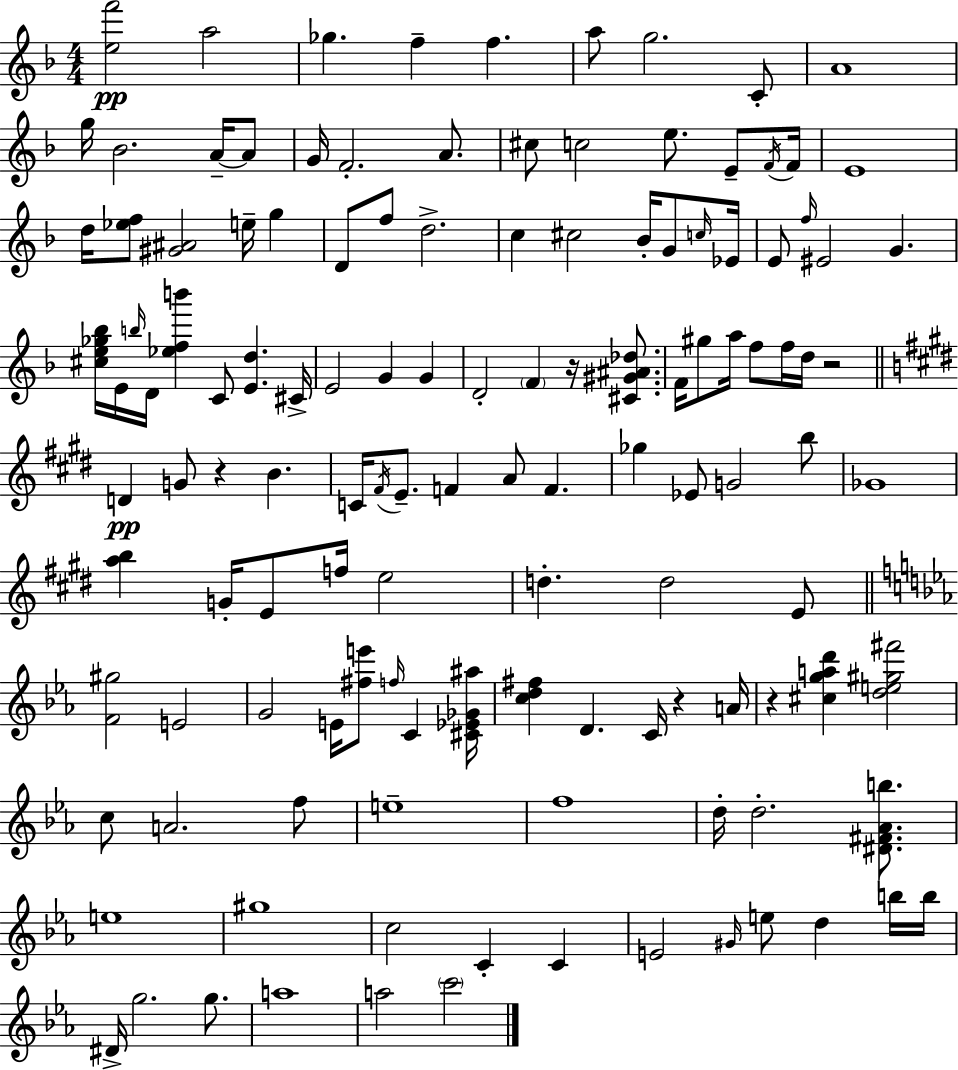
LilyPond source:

{
  \clef treble
  \numericTimeSignature
  \time 4/4
  \key d \minor
  <e'' f'''>2\pp a''2 | ges''4. f''4-- f''4. | a''8 g''2. c'8-. | a'1 | \break g''16 bes'2. a'16--~ a'8 | g'16 f'2.-. a'8. | cis''8 c''2 e''8. e'8-- \acciaccatura { f'16 } f'16 | e'1 | \break d''16 <ees'' f''>8 <gis' ais'>2 e''16-- g''4 | d'8 f''8 d''2.-> | c''4 cis''2 bes'16-. g'8 \grace { c''16 } ees'16 | e'8 \grace { f''16 } eis'2 g'4. | \break <cis'' e'' ges'' bes''>16 e'16 \grace { b''16 } d'16 <ees'' f'' b'''>4 c'8 <e' d''>4. cis'16-> | e'2 g'4 g'4 | d'2-. \parenthesize f'4 r16 <cis' gis' ais' des''>8. | f'16 gis''8 a''16 f''8 f''16 d''16 r2 | \break \bar "||" \break \key e \major d'4\pp g'8 r4 b'4. | c'16 \acciaccatura { fis'16 } e'8.-- f'4 a'8 f'4. | ges''4 ees'8 g'2 b''8 | ges'1 | \break <a'' b''>4 g'16-. e'8 f''16 e''2 | d''4.-. d''2 e'8 | \bar "||" \break \key ees \major <f' gis''>2 e'2 | g'2 e'16 <fis'' e'''>8 \grace { f''16 } c'4 <cis' ees' ges' ais''>16 | <c'' d'' fis''>4 d'4. c'16 r4 a'16 | r4 <cis'' g'' a'' d'''>4 <d'' e'' gis'' fis'''>2 | \break c''8 a'2. f''8 | e''1-- | f''1 | d''16-. d''2.-. <dis' fis' aes' b''>8. | \break e''1 | gis''1 | c''2 c'4-. c'4 | e'2 \grace { gis'16 } e''8 d''4 b''16 b''16 | \break dis'16-> g''2. g''8. | a''1 | a''2 \parenthesize c'''2 | \bar "|."
}